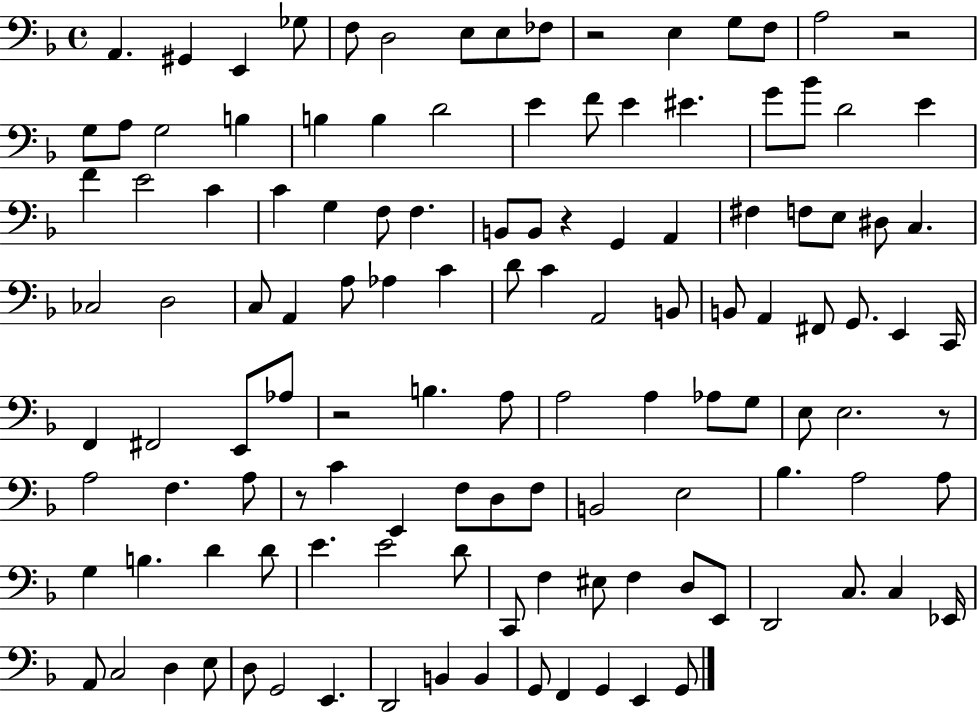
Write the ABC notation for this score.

X:1
T:
M:C
L:1/8
K:F clef=bass
A,,3 ^G,,2 E,,2 _G, | F, D,4 E, E, _F, | z4 E,2 G, F, | A,4 z4 |
G, A, G,4 =B,2 | =B,2 =B,2 D4 | E2 F E2 ^E3 | G B D4 E2 |
F2 E4 C2 | C2 G,2 F, F,3 | =B,, =B,, z2 G,,2 A,,2 | ^F,2 =F, E, ^D, C,3 |
_C,4 D,4 | C, A,,2 A, _A,2 C2 | D C2 A,,4 =B,, | =B,, A,,2 ^F,, G,,3/2 E,,2 C,,/2 |
F,,2 ^F,,4 E,, _A, | z4 =B,3 A, | A,4 A,2 _A, G, | E, E,6 z |
A,4 F,3 A, | z C2 E,,2 F, D, F, | =B,,4 E,4 | B,3 A,4 A, |
G,2 =B,3 D2 D | E3 E4 D | C,, F,2 ^E, F,2 D, =E,, | D,,4 C,3/2 C,2 _E,,/2 |
A,, C,4 D,2 E, | D, G,,4 E,,3 | D,,4 =B,,2 =B,,2 | G,, F,,2 G,,2 E,,2 G,, |]